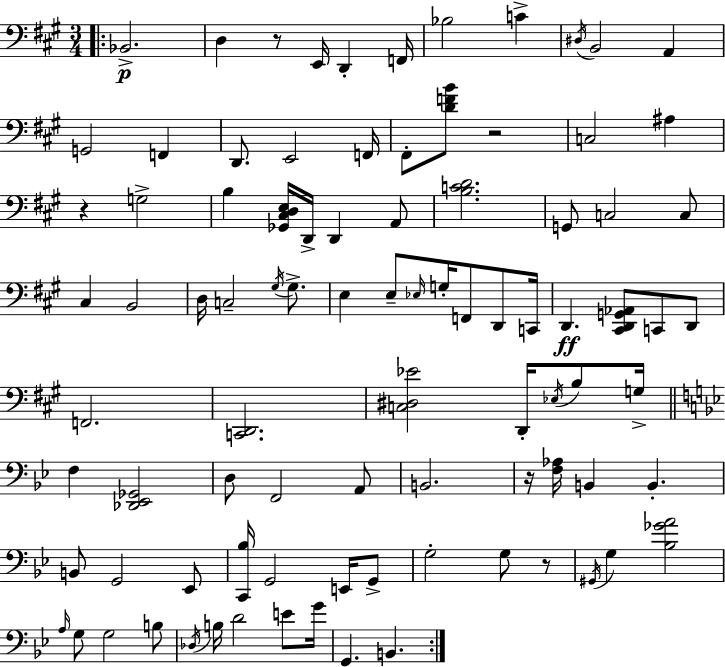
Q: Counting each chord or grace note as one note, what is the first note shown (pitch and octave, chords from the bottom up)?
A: Bb2